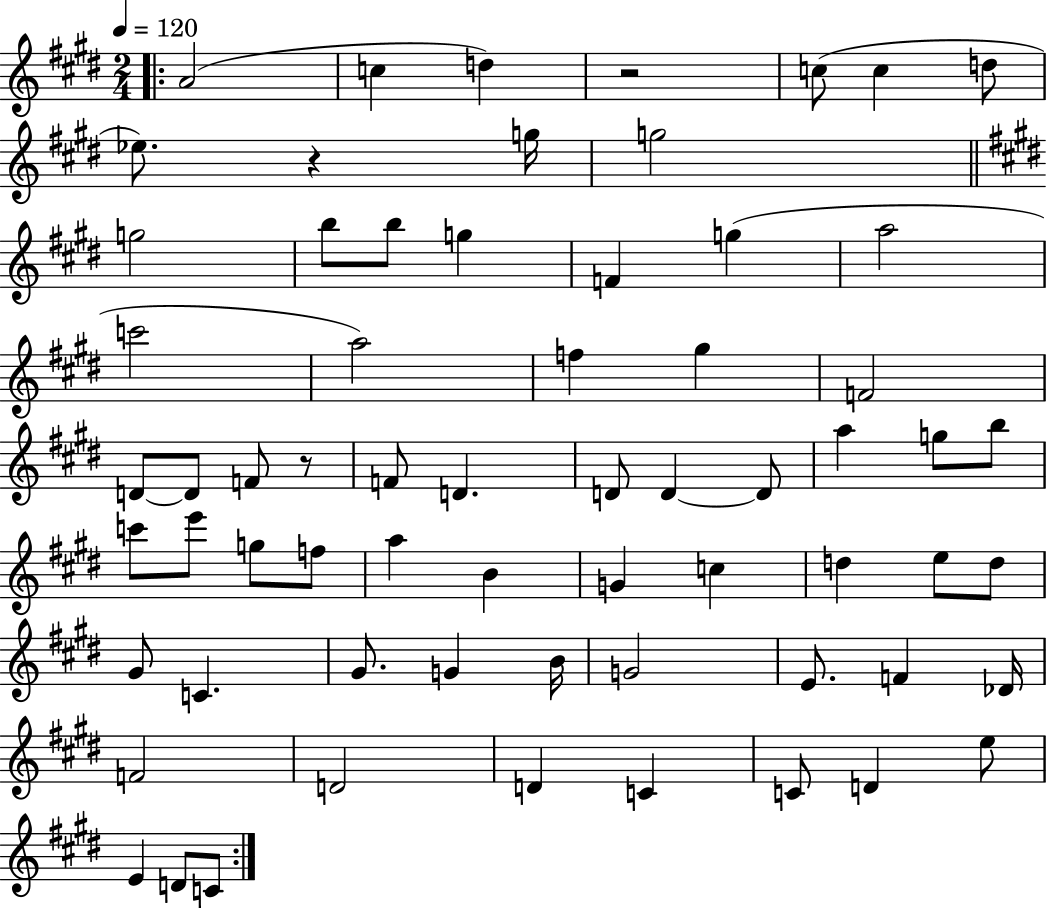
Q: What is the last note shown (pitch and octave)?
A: C4